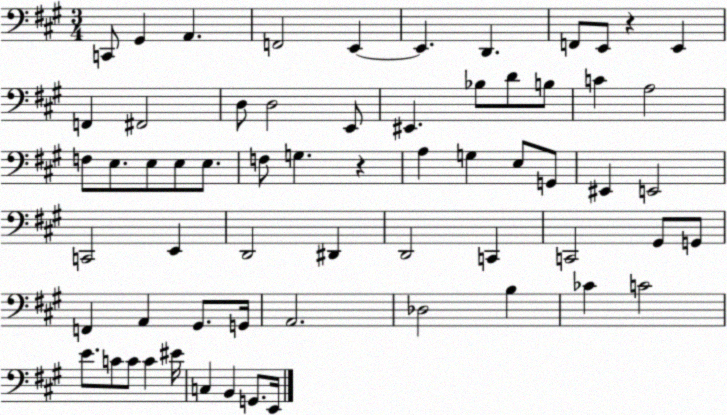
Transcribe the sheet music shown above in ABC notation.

X:1
T:
M:3/4
L:1/8
K:A clef=bass
=C,, G,,2 A,,3 | =F,,4 E,,2- | E,,3 D,,3 | =F,, E,, z2 E,,2 |
=F,,2 ^F,,4 | D, D,4 E,, | ^E,,3 _B, D =B, | =C2 A,4 |
=F, E,3/2 E, E, E,3/2 | =F, =G,3 z2 | A,2 =G,2 E, =G,, | ^E,,2 =E,,4 |
=C,,4 E,,2 | D,,4 ^D,,2 | D,,4 =C,,2 | =C,,4 G,, =G,, |
=F,,2 A,,2 G,,3/2 =G,,/2 | A,,6 | _D,4 B,2 | _C2 =C4 |
E3/2 =C =C =C2 ^E/2 | =C,2 B,,2 =G,,3/2 E,,/2 |]